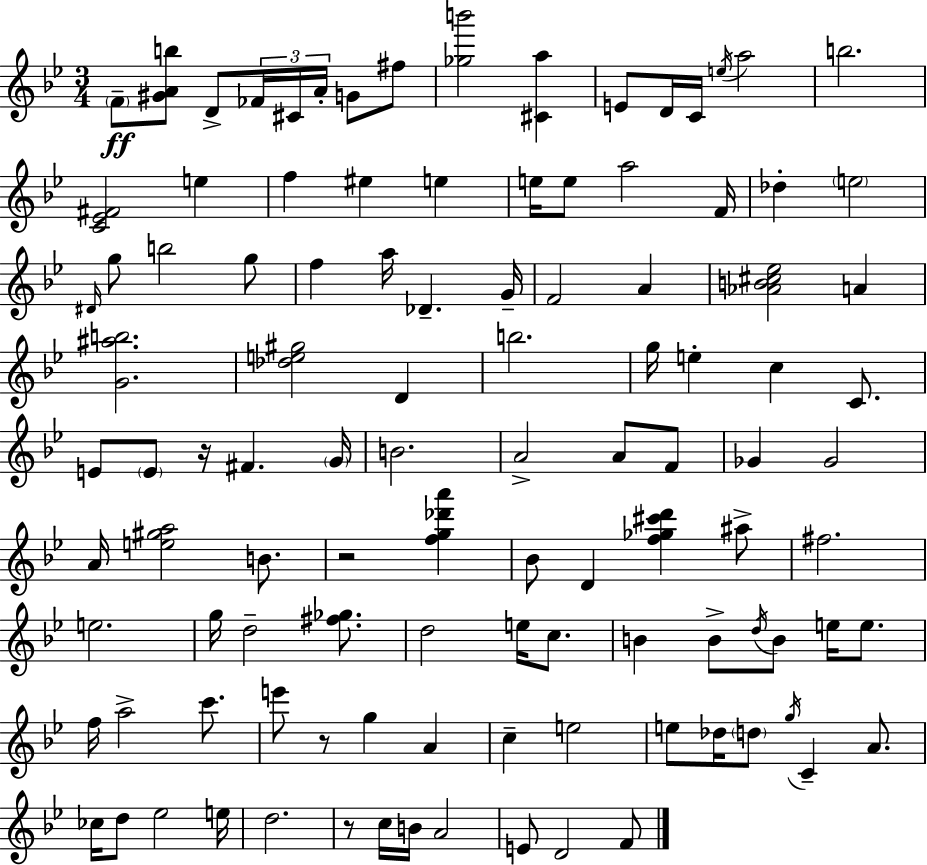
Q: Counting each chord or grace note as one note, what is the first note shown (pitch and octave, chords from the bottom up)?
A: F4